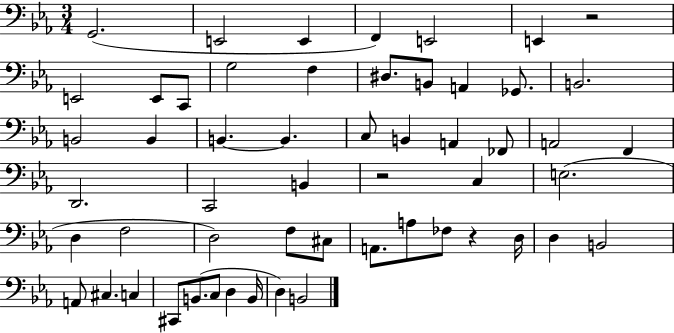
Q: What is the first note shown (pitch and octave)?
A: G2